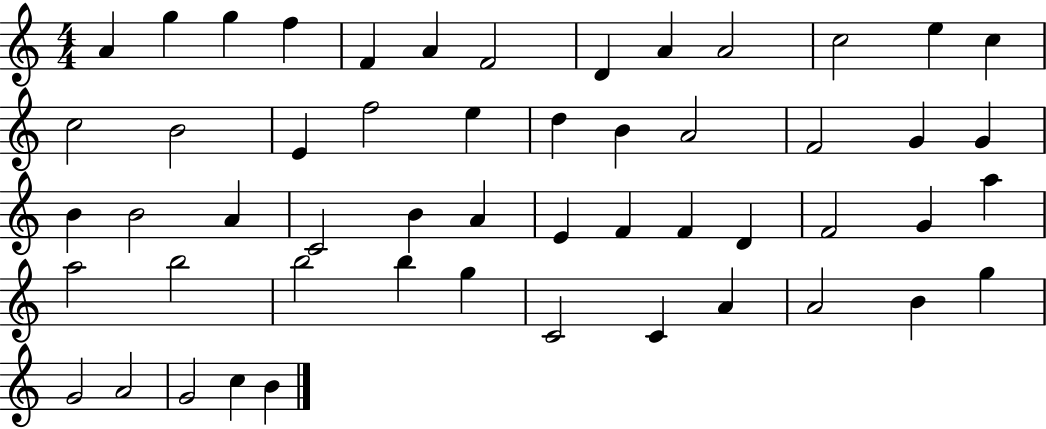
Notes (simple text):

A4/q G5/q G5/q F5/q F4/q A4/q F4/h D4/q A4/q A4/h C5/h E5/q C5/q C5/h B4/h E4/q F5/h E5/q D5/q B4/q A4/h F4/h G4/q G4/q B4/q B4/h A4/q C4/h B4/q A4/q E4/q F4/q F4/q D4/q F4/h G4/q A5/q A5/h B5/h B5/h B5/q G5/q C4/h C4/q A4/q A4/h B4/q G5/q G4/h A4/h G4/h C5/q B4/q